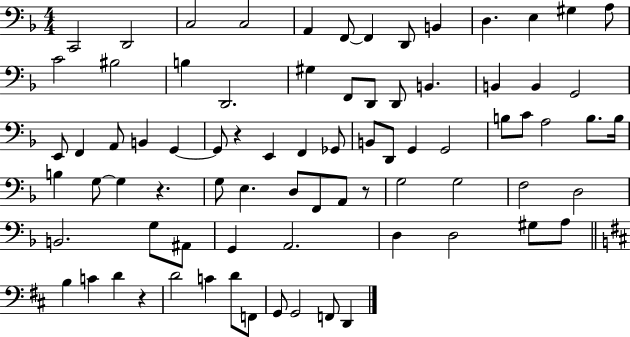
{
  \clef bass
  \numericTimeSignature
  \time 4/4
  \key f \major
  c,2 d,2 | c2 c2 | a,4 f,8~ f,4 d,8 b,4 | d4. e4 gis4 a8 | \break c'2 bis2 | b4 d,2. | gis4 f,8 d,8 d,8 b,4. | b,4 b,4 g,2 | \break e,8 f,4 a,8 b,4 g,4~ | g,8 r4 e,4 f,4 ges,8 | b,8 d,8 g,4 g,2 | b8 c'8 a2 b8. b16 | \break b4 g8~ g4 r4. | g8 e4. d8 f,8 a,8 r8 | g2 g2 | f2 d2 | \break b,2. g8 ais,8 | g,4 a,2. | d4 d2 gis8 a8 | \bar "||" \break \key b \minor b4 c'4 d'4 r4 | d'2 c'4 d'8 f,8 | g,8 g,2 f,8 d,4 | \bar "|."
}